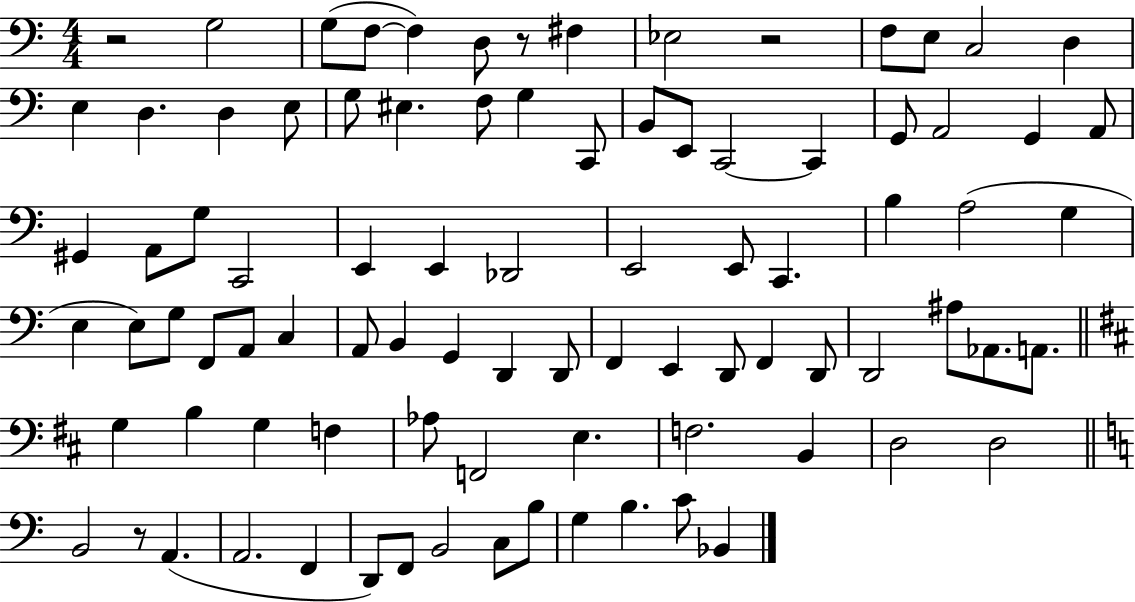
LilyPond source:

{
  \clef bass
  \numericTimeSignature
  \time 4/4
  \key c \major
  r2 g2 | g8( f8~ f4) d8 r8 fis4 | ees2 r2 | f8 e8 c2 d4 | \break e4 d4. d4 e8 | g8 eis4. f8 g4 c,8 | b,8 e,8 c,2~ c,4 | g,8 a,2 g,4 a,8 | \break gis,4 a,8 g8 c,2 | e,4 e,4 des,2 | e,2 e,8 c,4. | b4 a2( g4 | \break e4 e8) g8 f,8 a,8 c4 | a,8 b,4 g,4 d,4 d,8 | f,4 e,4 d,8 f,4 d,8 | d,2 ais8 aes,8. a,8. | \break \bar "||" \break \key b \minor g4 b4 g4 f4 | aes8 f,2 e4. | f2. b,4 | d2 d2 | \break \bar "||" \break \key a \minor b,2 r8 a,4.( | a,2. f,4 | d,8) f,8 b,2 c8 b8 | g4 b4. c'8 bes,4 | \break \bar "|."
}